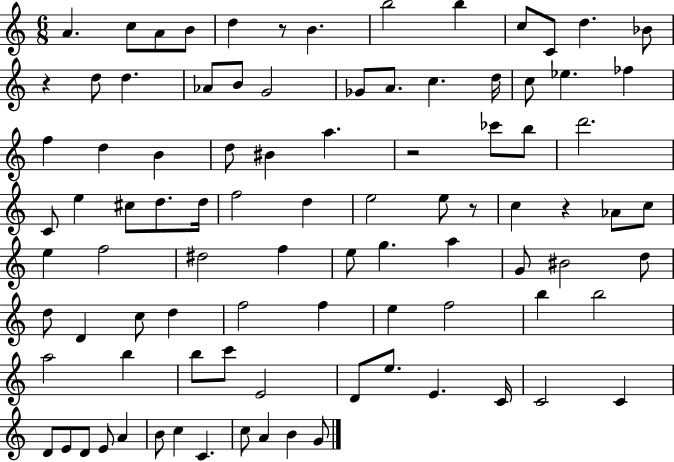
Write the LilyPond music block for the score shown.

{
  \clef treble
  \numericTimeSignature
  \time 6/8
  \key c \major
  a'4. c''8 a'8 b'8 | d''4 r8 b'4. | b''2 b''4 | c''8 c'8 d''4. bes'8 | \break r4 d''8 d''4. | aes'8 b'8 g'2 | ges'8 a'8. c''4. d''16 | c''8 ees''4. fes''4 | \break f''4 d''4 b'4 | d''8 bis'4 a''4. | r2 ces'''8 b''8 | d'''2. | \break c'8 e''4 cis''8 d''8. d''16 | f''2 d''4 | e''2 e''8 r8 | c''4 r4 aes'8 c''8 | \break e''4 f''2 | dis''2 f''4 | e''8 g''4. a''4 | g'8 bis'2 d''8 | \break d''8 d'4 c''8 d''4 | f''2 f''4 | e''4 f''2 | b''4 b''2 | \break a''2 b''4 | b''8 c'''8 e'2 | d'8 e''8. e'4. c'16 | c'2 c'4 | \break d'8 e'8 d'8 e'8 a'4 | b'8 c''4 c'4. | c''8 a'4 b'4 g'8 | \bar "|."
}